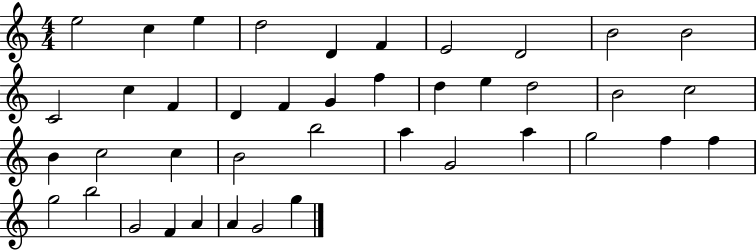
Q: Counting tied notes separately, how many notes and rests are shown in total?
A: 41